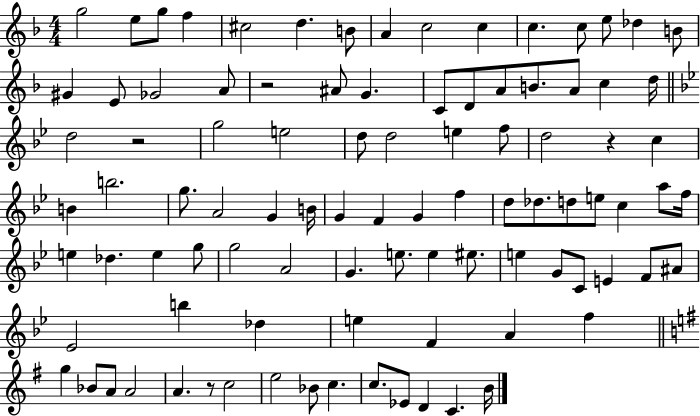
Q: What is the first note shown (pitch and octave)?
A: G5